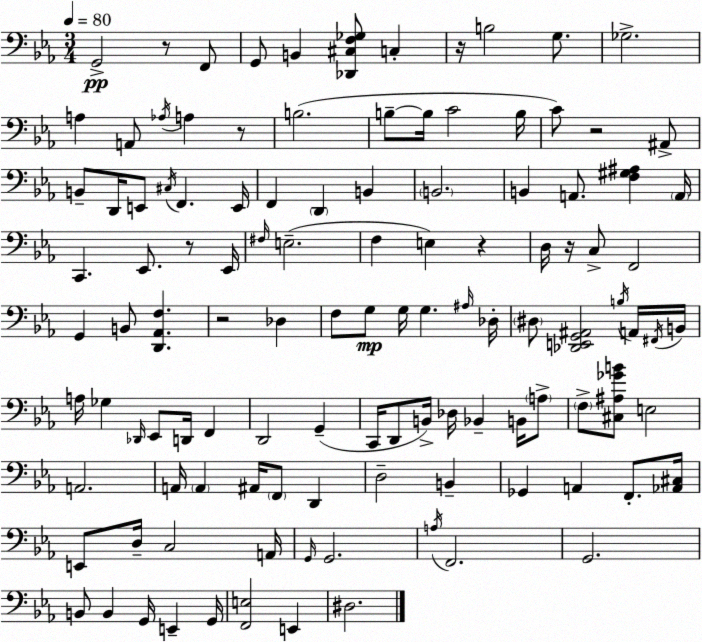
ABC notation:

X:1
T:
M:3/4
L:1/8
Q:1/4=80
K:Eb clef=bass
!pp!!accent!G,,4 z F,, | G,, =B,,2 [_D,,^C,F,_G,] .=C,2 | z/2 =B,4 G,3/2 | !accent!_G,6 |
=A,2 =A,, {/_A,/2} =A,2 z | (=B,6 | !tenuto!=B,- =B,/2 C4 =B,/2 | C) z4 !accent!^A,, |
!tenuto!=B,, D,,/2 =E,, {/^C,/2} F,,3 =E,,/2 | F,,2 D,,2 =B,,2 | =B,,6 | =B,,2 =A,,3/2 [F,^G,^A,]2 =A,,/2 |
C,,3 E,,3/2 z E,,/2 | {^F,/2} (!tenuto!=E,6 | F,2 =E,2) z2 | D,/2 z/2 !accent!C, F,,4 |
G,,2 =B,, [D,,A,,F,]3 | z4 _D,2 | F, !mp!G, G,/2 G,3 {^A,/2} ._D,/2 | ^D, [_D,,=E,,G,,^A,,]4 {/=B,/2} =A,,/2 {/^F,,/2} =B,,/2 |
=A,/2 _G,2 {_D,,/2} E,, =D,,/2 F,,2 | D,,4 (!tenuto!G,,2 | C,,/2 D,, !accent!=B,,/2) _D,/2 !tenuto!_B,,2 =B,,/2 !accent!=A, | !accent!F, [^C,^A,_G=B] =E,4 |
=A,,6 | =A,,/2 =A,,2 ^A,,/2 F,, D,,2 | !tenuto!D,4 !tenuto!=B,,2 | _G,,2 =A,,2 .F,,3/2 [_A,,^C,]/2 |
=E,, !tenuto!D,/2 C,4 =A,,/2 | {G,,/2} G,,6 | {/=A,/2} F,,6 | G,,6 |
=B,, =B,,2 G,,/2 !tenuto!=E,,2 G,,/2 | [F,,=E,]4 =E,,2 | ^D,6 |]